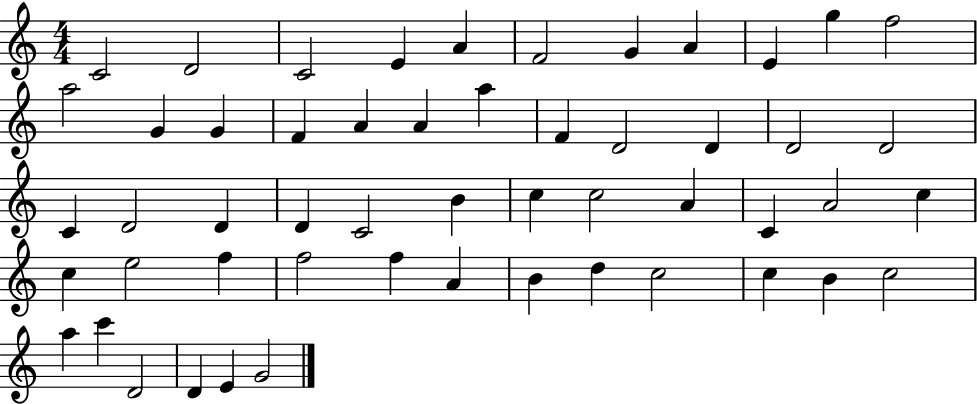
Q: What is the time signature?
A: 4/4